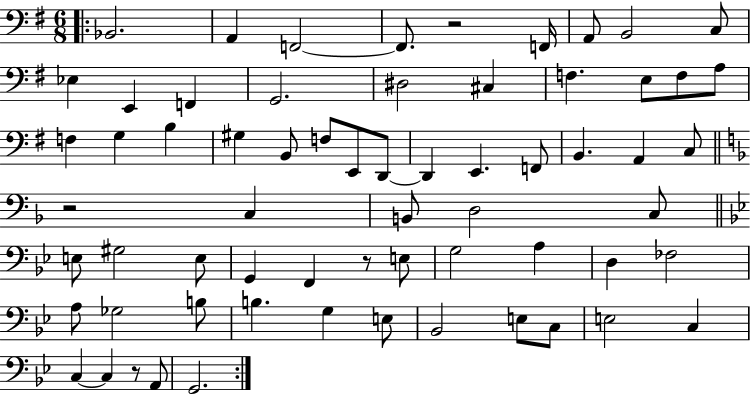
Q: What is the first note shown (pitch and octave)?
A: Bb2